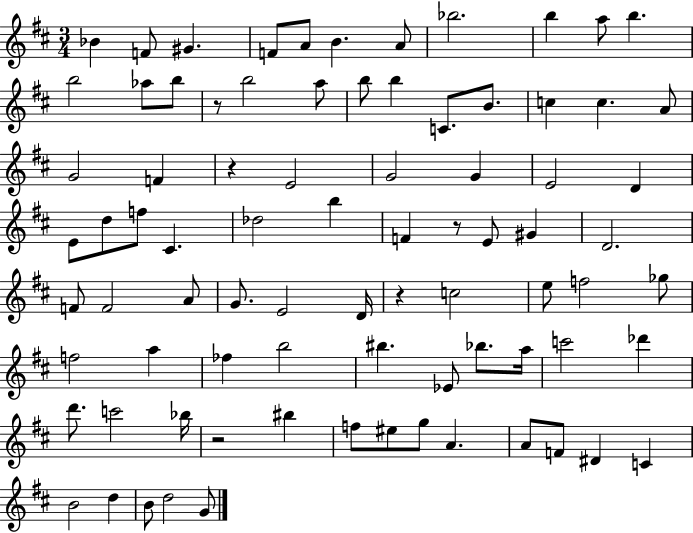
{
  \clef treble
  \numericTimeSignature
  \time 3/4
  \key d \major
  bes'4 f'8 gis'4. | f'8 a'8 b'4. a'8 | bes''2. | b''4 a''8 b''4. | \break b''2 aes''8 b''8 | r8 b''2 a''8 | b''8 b''4 c'8. b'8. | c''4 c''4. a'8 | \break g'2 f'4 | r4 e'2 | g'2 g'4 | e'2 d'4 | \break e'8 d''8 f''8 cis'4. | des''2 b''4 | f'4 r8 e'8 gis'4 | d'2. | \break f'8 f'2 a'8 | g'8. e'2 d'16 | r4 c''2 | e''8 f''2 ges''8 | \break f''2 a''4 | fes''4 b''2 | bis''4. ees'8 bes''8. a''16 | c'''2 des'''4 | \break d'''8. c'''2 bes''16 | r2 bis''4 | f''8 eis''8 g''8 a'4. | a'8 f'8 dis'4 c'4 | \break b'2 d''4 | b'8 d''2 g'8 | \bar "|."
}